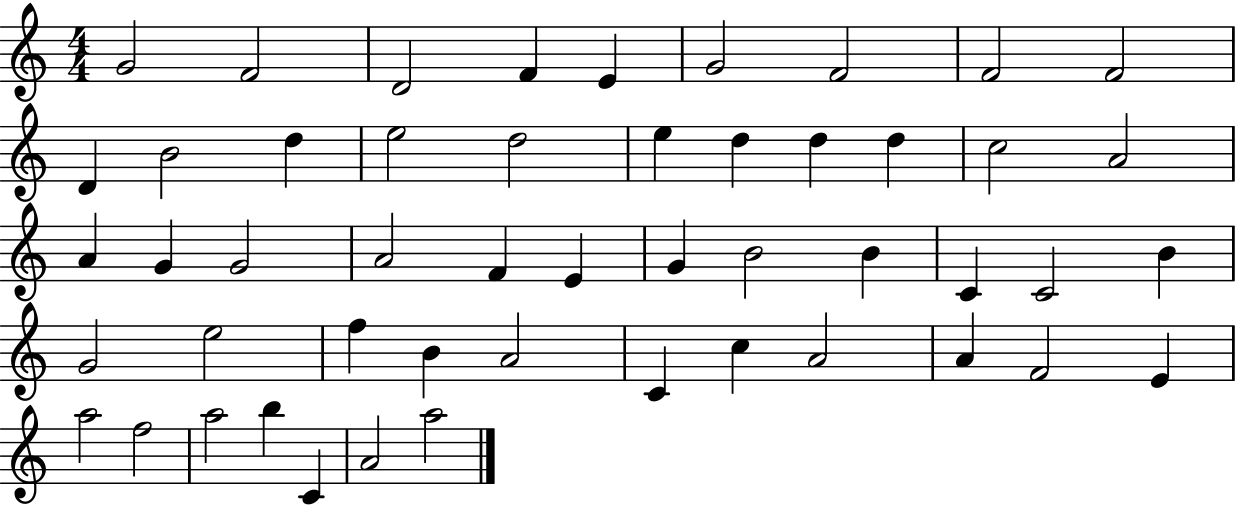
X:1
T:
M:4/4
L:1/8
K:C
G4 F4 | D4 F2 E2 | G4 F4 | F4 F4 |
D2 B4 d2 | e4 d4 | e2 d2 d2 d2 | c4 A4 |
A2 G2 G4 | A4 F2 E2 | G2 B4 B2 | C2 C4 B2 |
G4 e4 | f2 B2 A4 | C2 c2 A4 | A2 F4 E2 |
a4 f4 | a4 b2 C2 | A4 a4 |]